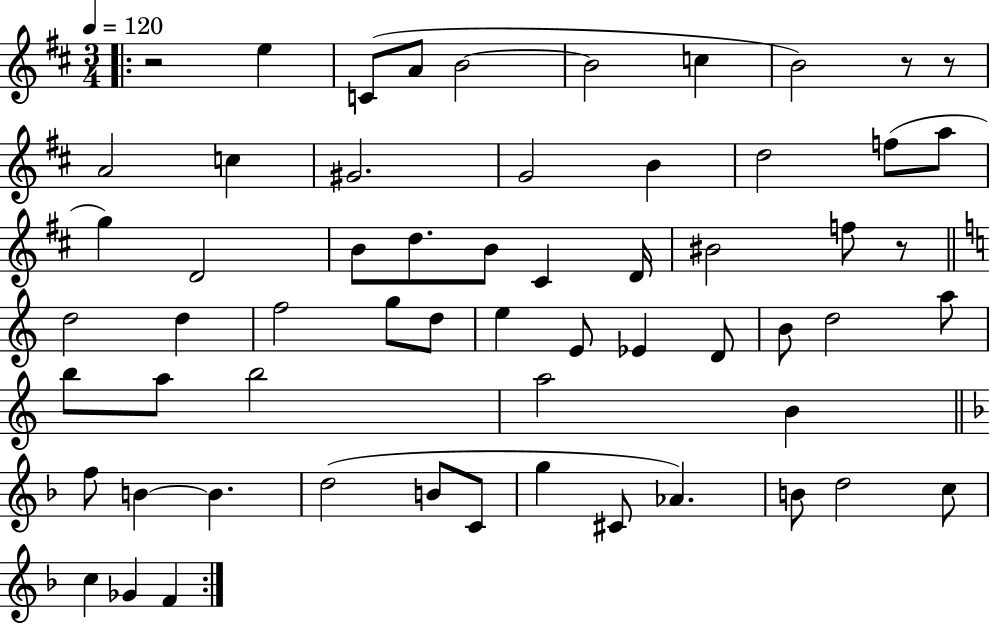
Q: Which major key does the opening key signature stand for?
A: D major